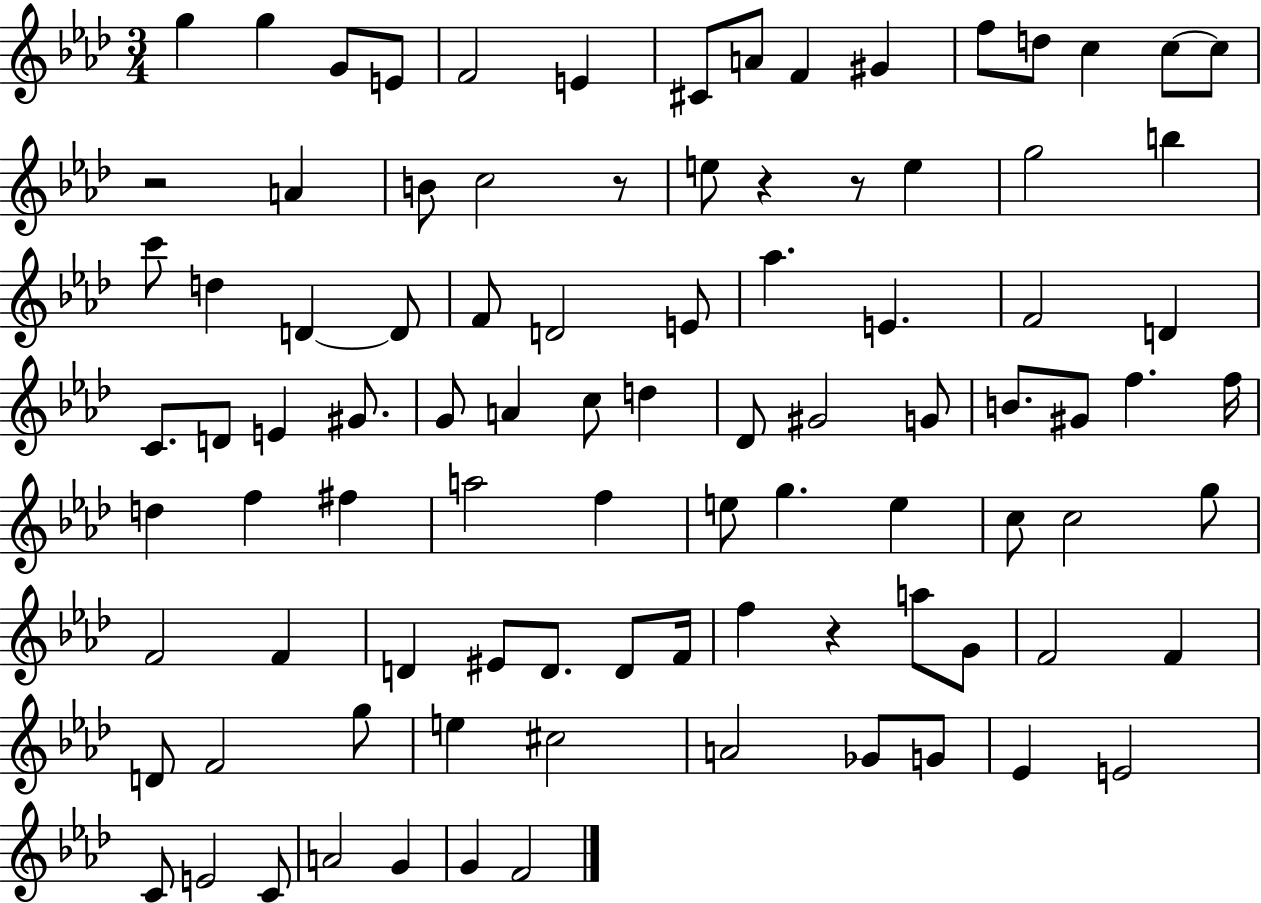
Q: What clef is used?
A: treble